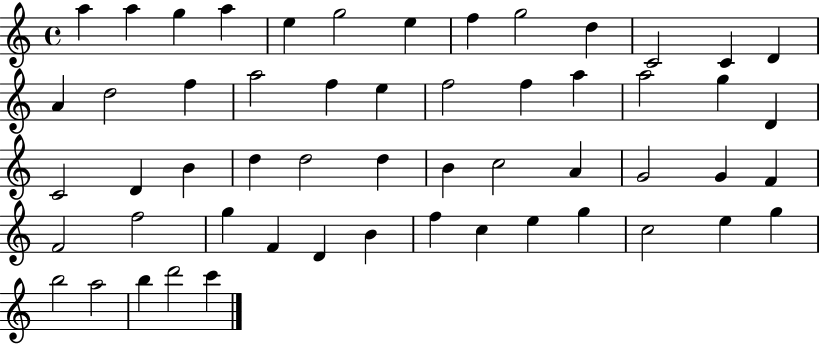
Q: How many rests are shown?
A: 0